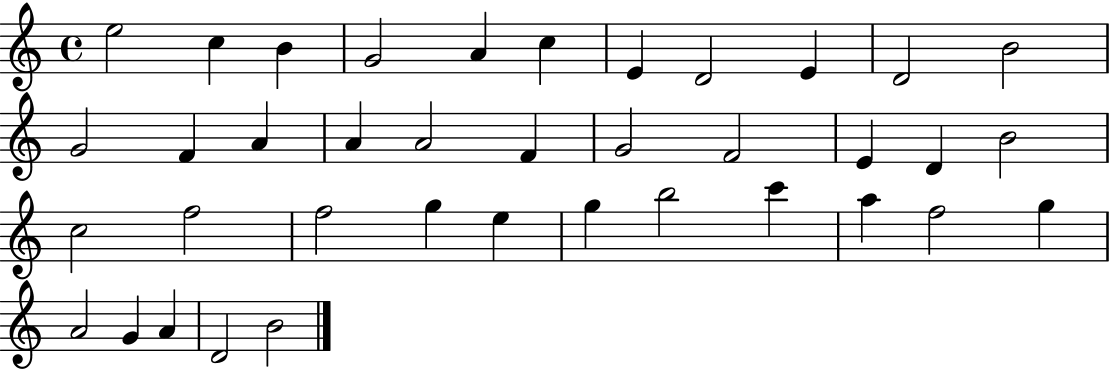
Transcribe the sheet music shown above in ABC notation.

X:1
T:
M:C
L:1/8
K:C
e4 c2 B2 | G4 A2 c2 | E2 D4 E2 | D4 B4 |
G4 F2 A2 | A2 A4 F2 | G4 F4 | E2 D2 B4 |
c4 f4 | f4 g2 e2 | g2 b4 c'2 | a2 f4 g2 |
A4 G2 A2 | D4 B4 |]